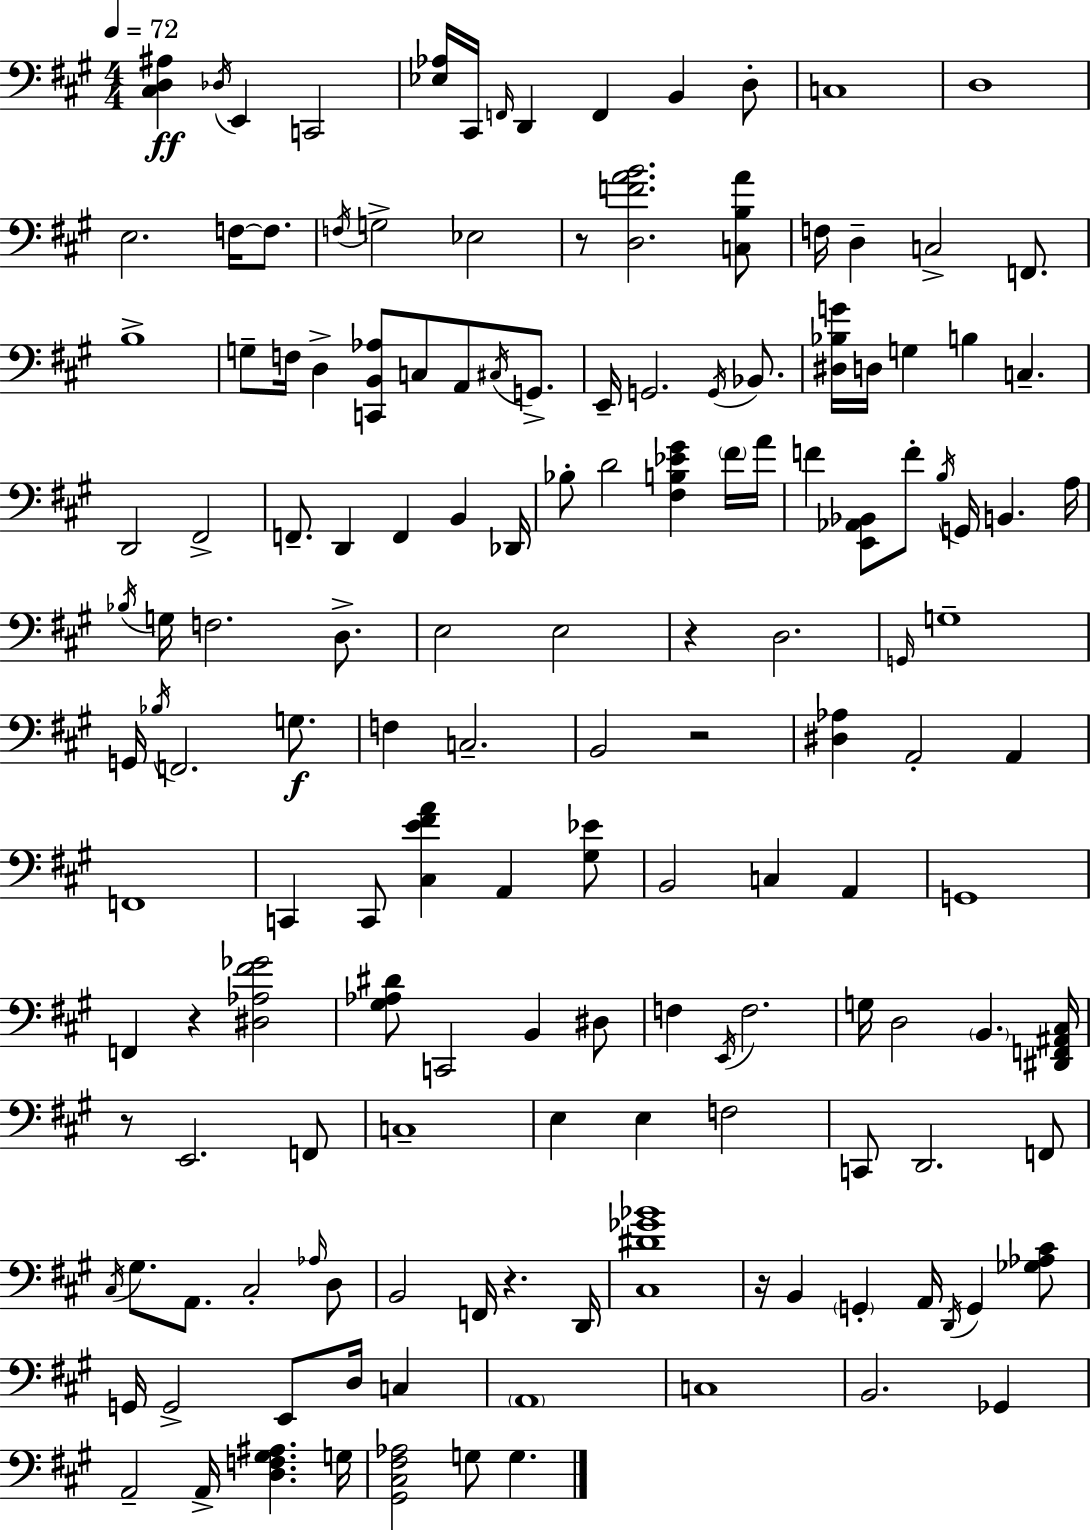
{
  \clef bass
  \numericTimeSignature
  \time 4/4
  \key a \major
  \tempo 4 = 72
  <cis d ais>4\ff \acciaccatura { des16 } e,4 c,2 | <ees aes>16 cis,16 \grace { f,16 } d,4 f,4 b,4 d8-. | c1 | d1 | \break e2. f16~ f8. | \acciaccatura { f16 } g2-> ees2 | r8 <d f' a' b'>2. <c b a'>8 | f16 d4-- c2-> f,8. | \break b1-> | g8-- f16 d4-> <c, b, aes>8 c8 a,8 \acciaccatura { cis16 } g,8.-> | e,16-- g,2. \acciaccatura { g,16 } bes,8. | <dis bes g'>16 d16 g4 b4 c4.-- | \break d,2 fis,2-> | f,8.-- d,4 f,4 b,4 des,16 | bes8-. d'2 <fis b ees' gis'>4 \parenthesize fis'16 a'16 | f'4 <e, aes, bes,>8 f'8-. \acciaccatura { b16 } g,16 b,4. a16 | \break \acciaccatura { bes16 } g16 f2. d8.-> | e2 e2 | r4 d2. | \grace { g,16 } g1-- | \break g,16 \acciaccatura { bes16 } f,2. g8.\f | f4 c2.-- | b,2 r2 | <dis aes>4 a,2-. a,4 | \break f,1 | c,4 c,8 <cis e' fis' a'>4 a,4 <gis ees'>8 | b,2 c4 a,4 | g,1 | \break f,4 r4 <dis aes fis' ges'>2 | <gis aes dis'>8 c,2 b,4 dis8 | f4 \acciaccatura { e,16 } f2. | g16 d2 \parenthesize b,4. <dis, f, ais, cis>16 | \break r8 e,2. f,8 | c1-- | e4 e4 f2 | c,8 d,2. f,8 | \break \acciaccatura { cis16 } gis8. a,8. cis2-. \grace { aes16 } d8 | b,2 f,16 r4. d,16 | <cis dis' ges' bes'>1 | r16 b,4 \parenthesize g,4-. a,16 \acciaccatura { d,16 } g,4 <ges aes cis'>8 | \break g,16 g,2-> e,8 d16 c4 | \parenthesize a,1 | c1 | b,2. ges,4 | \break a,2-- a,16-> <d f gis ais>4. g16 | <gis, cis fis aes>2 g8 g4. | \bar "|."
}